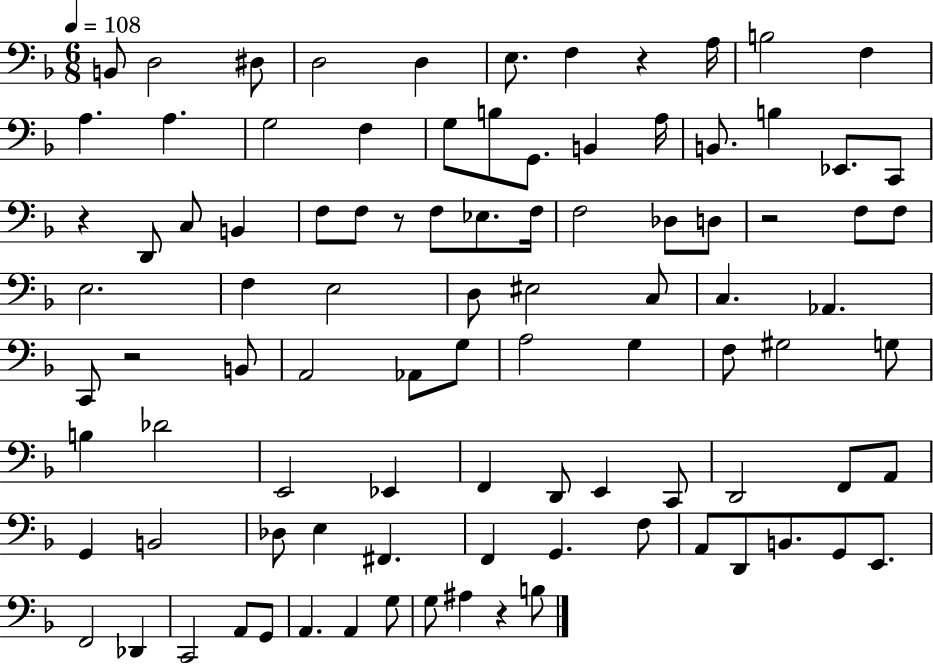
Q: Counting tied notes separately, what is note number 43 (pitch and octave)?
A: C3